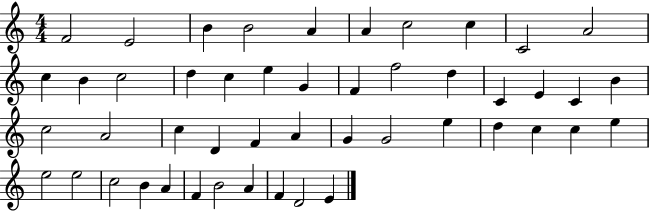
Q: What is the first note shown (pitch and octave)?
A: F4